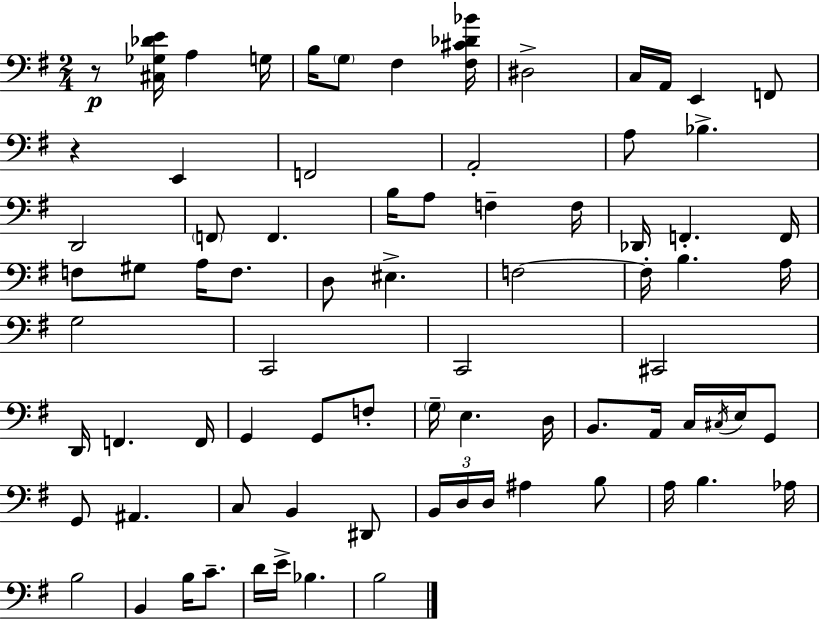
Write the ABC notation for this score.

X:1
T:
M:2/4
L:1/8
K:G clef=bass
!p!z [^C,_G,_DE]/2 A,2 =G,/2 | B,/2 G, F,2 [F,^C_D_B]/2 | !accent!^D,4 | C,/2 A,,/2 E,,2 =F,, |
z2 E,,2 | =F,,4 | .A,,4 | A, !accent!_B,3 |
D,,4 | =F,, =F,,3 | B,/2 A, !tenuto!=F,2 =F,/2 | _D,,/2 .=F,,3 =F,,/2 |
=F, ^G, A,/2 =F,3/2 | D, !accent!^E,3 | =F,4- | .=F,/2 B,3 A,/2 |
G,4 | C,,4 | C,,4 | ^C,,4 |
D,,/2 =F,,3 =F,,/2 | G,,2 G,, .=F, | !tenuto!G,/2 E,3 D,/2 | B,,3/2 A,,/2 C,/2 {/^C,/2} E,/2 G,, |
G,, ^A,,3 | C, B,,2 ^D,, | (3B,,/2 D,/2 D,/2 ^A,2 B, | A,/2 B,3 _A,/2 |
B,4 | B,,2 B,/2 !tenuto!C3/2 | D/2 !accent!E/2 _B,3 | B,4 |]